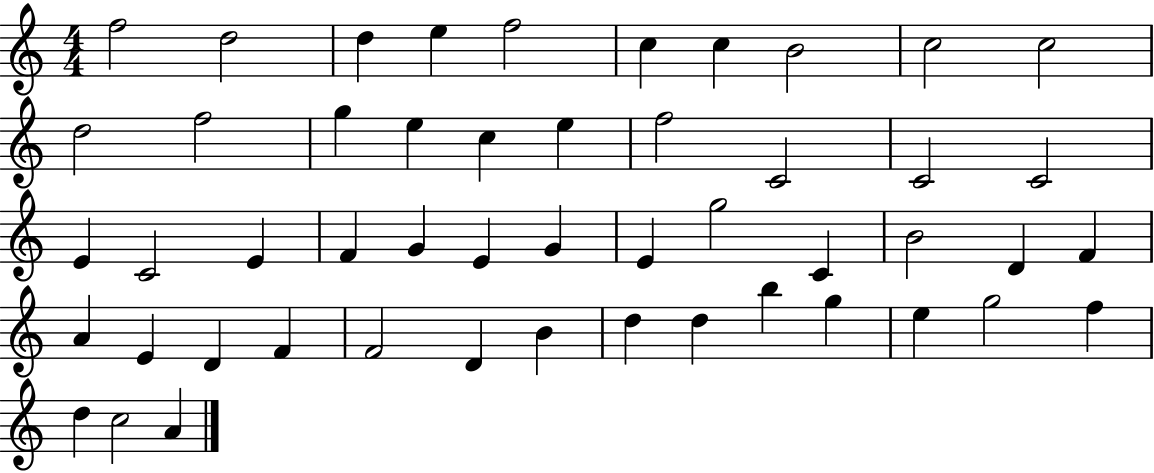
X:1
T:
M:4/4
L:1/8
K:C
f4 d4 | d2 e2 f4 | c2 c2 B4 | c4 c4 |
d4 f4 | g2 e2 c2 e2 | f4 C4 | C4 C4 |
E2 C4 E2 | F2 G2 E2 G2 | E2 g4 C2 | B4 D2 F2 |
A2 E2 D2 F2 | F4 D2 B2 | d2 d2 b2 g2 | e2 g4 f2 |
d2 c4 A2 |]